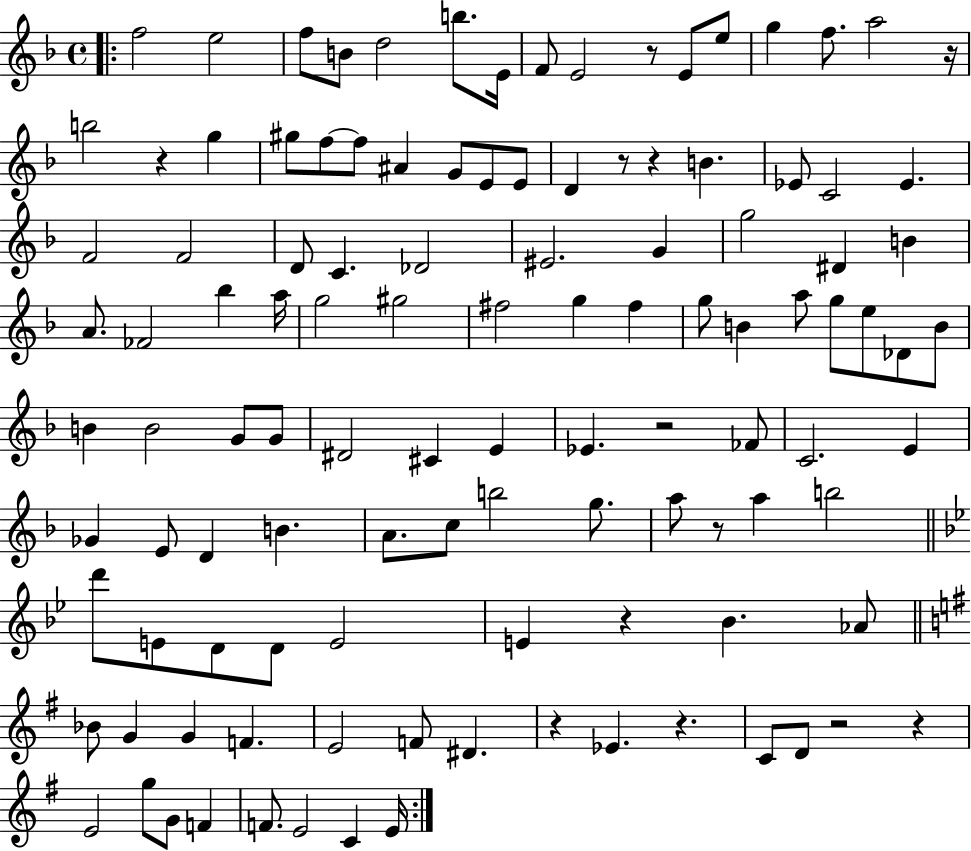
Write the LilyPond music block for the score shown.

{
  \clef treble
  \time 4/4
  \defaultTimeSignature
  \key f \major
  \repeat volta 2 { \bar ".|:" f''2 e''2 | f''8 b'8 d''2 b''8. e'16 | f'8 e'2 r8 e'8 e''8 | g''4 f''8. a''2 r16 | \break b''2 r4 g''4 | gis''8 f''8~ f''8 ais'4 g'8 e'8 e'8 | d'4 r8 r4 b'4. | ees'8 c'2 ees'4. | \break f'2 f'2 | d'8 c'4. des'2 | eis'2. g'4 | g''2 dis'4 b'4 | \break a'8. fes'2 bes''4 a''16 | g''2 gis''2 | fis''2 g''4 fis''4 | g''8 b'4 a''8 g''8 e''8 des'8 b'8 | \break b'4 b'2 g'8 g'8 | dis'2 cis'4 e'4 | ees'4. r2 fes'8 | c'2. e'4 | \break ges'4 e'8 d'4 b'4. | a'8. c''8 b''2 g''8. | a''8 r8 a''4 b''2 | \bar "||" \break \key bes \major d'''8 e'8 d'8 d'8 e'2 | e'4 r4 bes'4. aes'8 | \bar "||" \break \key g \major bes'8 g'4 g'4 f'4. | e'2 f'8 dis'4. | r4 ees'4. r4. | c'8 d'8 r2 r4 | \break e'2 g''8 g'8 f'4 | f'8. e'2 c'4 e'16 | }
}